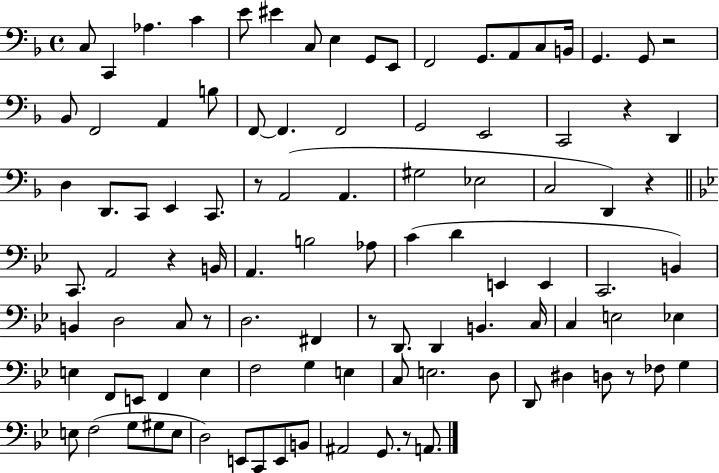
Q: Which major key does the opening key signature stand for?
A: F major